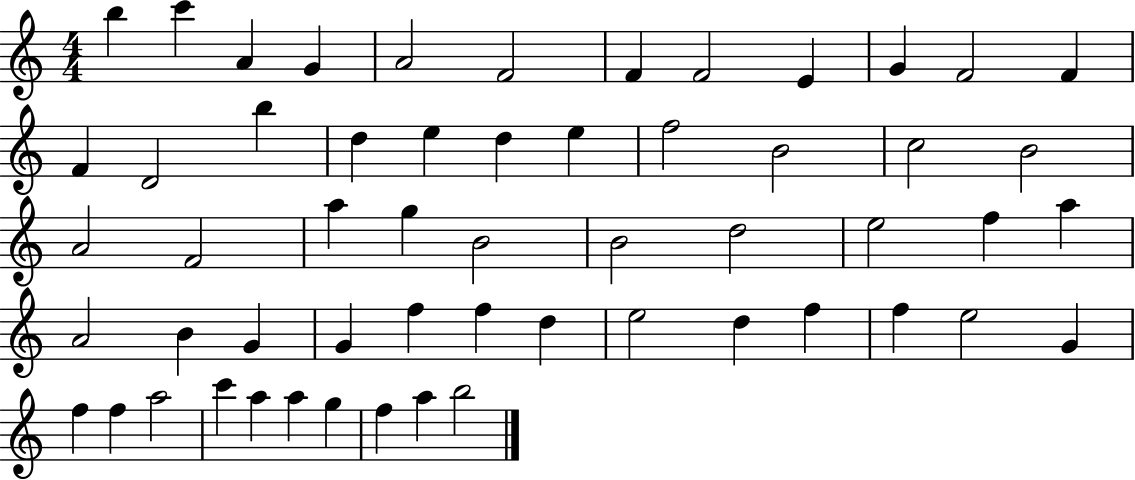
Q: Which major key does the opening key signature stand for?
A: C major